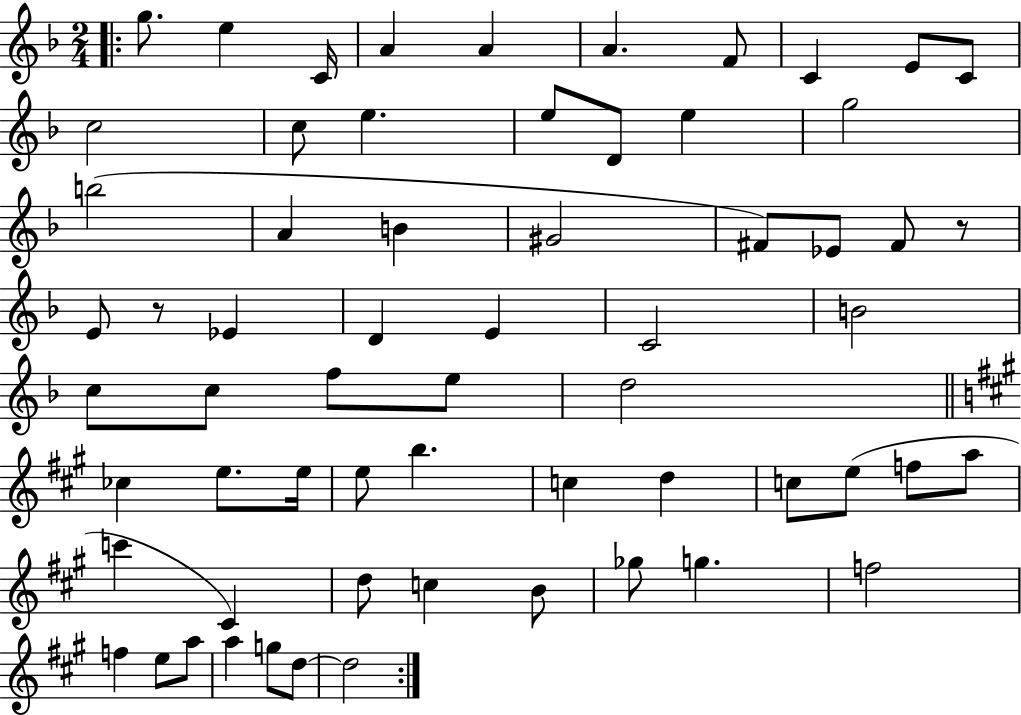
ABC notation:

X:1
T:
M:2/4
L:1/8
K:F
|: g3/2 e2 C/2 | A2 A2 | A3 F | C2 E C |
c4 | c e3 | e D e2 | g4 |
(=b4 | A2 =B2 | ^G4 | ^F) _E ^F z |
E z _E2 | D2 E2 | C4 | =B4 |
c c f e | d4 ||
K:A
_c2 e3/2 e/2 | e b3 | =c2 d2 | =c (e =f a |
=c'2 ^C2) | d =c2 B | _g =g3 | =f4 |
=f2 e a | a2 =g d- | d4 :|